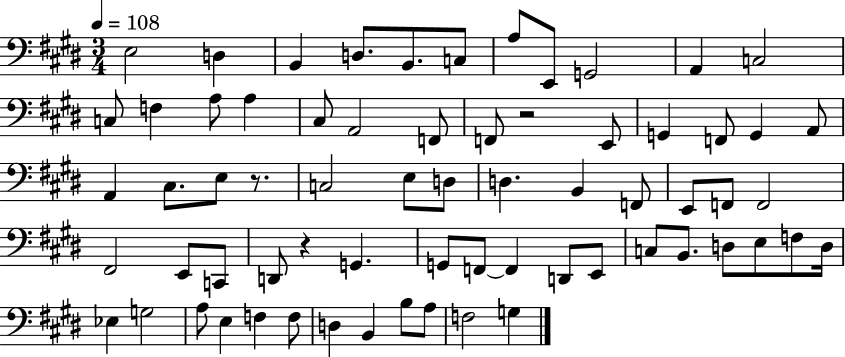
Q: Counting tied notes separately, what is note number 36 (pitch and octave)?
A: F2